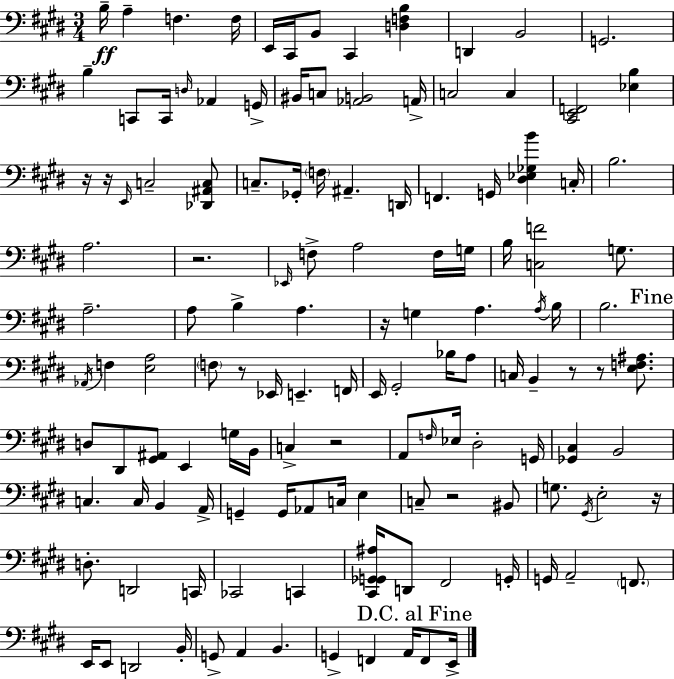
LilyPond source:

{
  \clef bass
  \numericTimeSignature
  \time 3/4
  \key e \major
  b16--\ff a4-- f4. f16 | e,16 cis,16 b,8 cis,4 <d f b>4 | d,4 b,2 | g,2. | \break b4-- c,8 c,16 \grace { d16 } aes,4 g,16-> | bis,16 c8 <aes, b,>2 a,16-> | c2 c4 | <cis, e, f,>2 <ees b>4 | \break r16 r16 \grace { e,16 } c2-- <des, ais, c>8 | c8.-- ges,16-. \parenthesize f16 ais,4.-- d,16 | f,4. g,16 <dis ees ges b'>4 c16-. | b2. | \break a2. | r2. | \grace { ees,16 } f8-> a2 f16 g16 | b16 <c f'>2 g8. | \break a2.-- | a8 b4-> a4. | r16 g4 a4. \acciaccatura { a16 } b16 | b2. | \break \once \override Score.RehearsalMark.break-visibility = #begin-of-line-invisible \once \override Score.RehearsalMark.self-alignment-X = #RIGHT \mark "Fine" \acciaccatura { aes,16 } f4 <e a>2 | \parenthesize f8 r8 ees,16 e,4.-- f,16 | e,16 gis,2-. bes16 a8 | c16 b,4-- r8 r8 <e f ais>8. | \break d8 dis,8 <gis, ais,>8 e,4 g16 b,16 | c4-> r2 | a,8 \grace { f16 } ees16 dis2-. g,16 | <ges, cis>4 b,2 | \break c4. c16 b,4 a,16-> | g,4-- g,16 aes,8 c16 e4 | c8-- r2 bis,8 | g8. \acciaccatura { gis,16 } e2-. r16 | \break d8.-. d,2 c,16 | ces,2 c,4 | <cis, ges, g, ais>16 d,8 fis,2 g,16-. | g,16 a,2-- \parenthesize f,8. | \break e,16 e,8 d,2 b,16-. | g,8-> a,4 b,4. | g,4-> f,4 a,16 f,8 e,16-> | \once \override Score.RehearsalMark.break-visibility = #begin-of-line-invisible \once \override Score.RehearsalMark.self-alignment-X = #RIGHT \mark "D.C. al Fine" \bar "|."
}